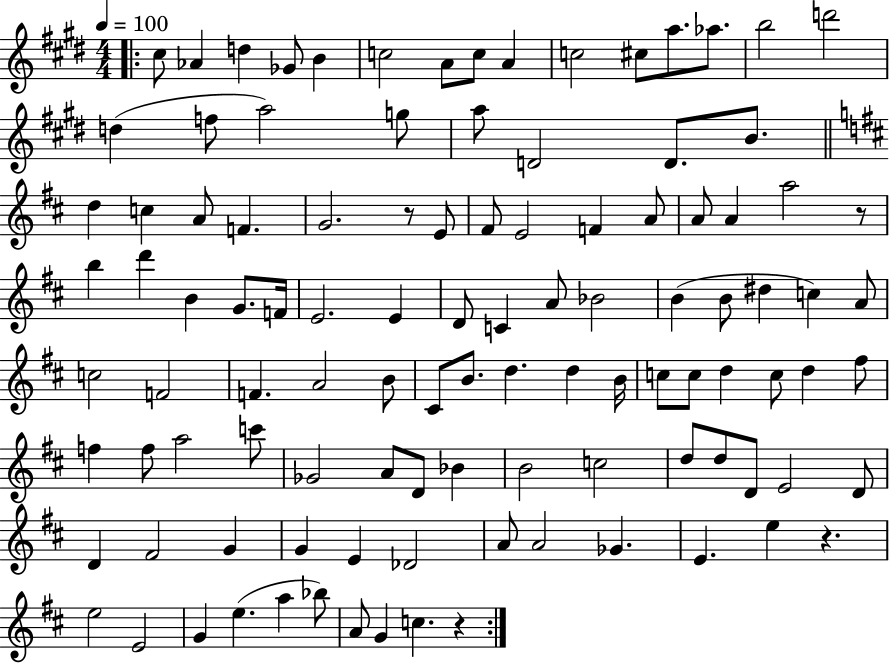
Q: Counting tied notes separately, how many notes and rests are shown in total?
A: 107